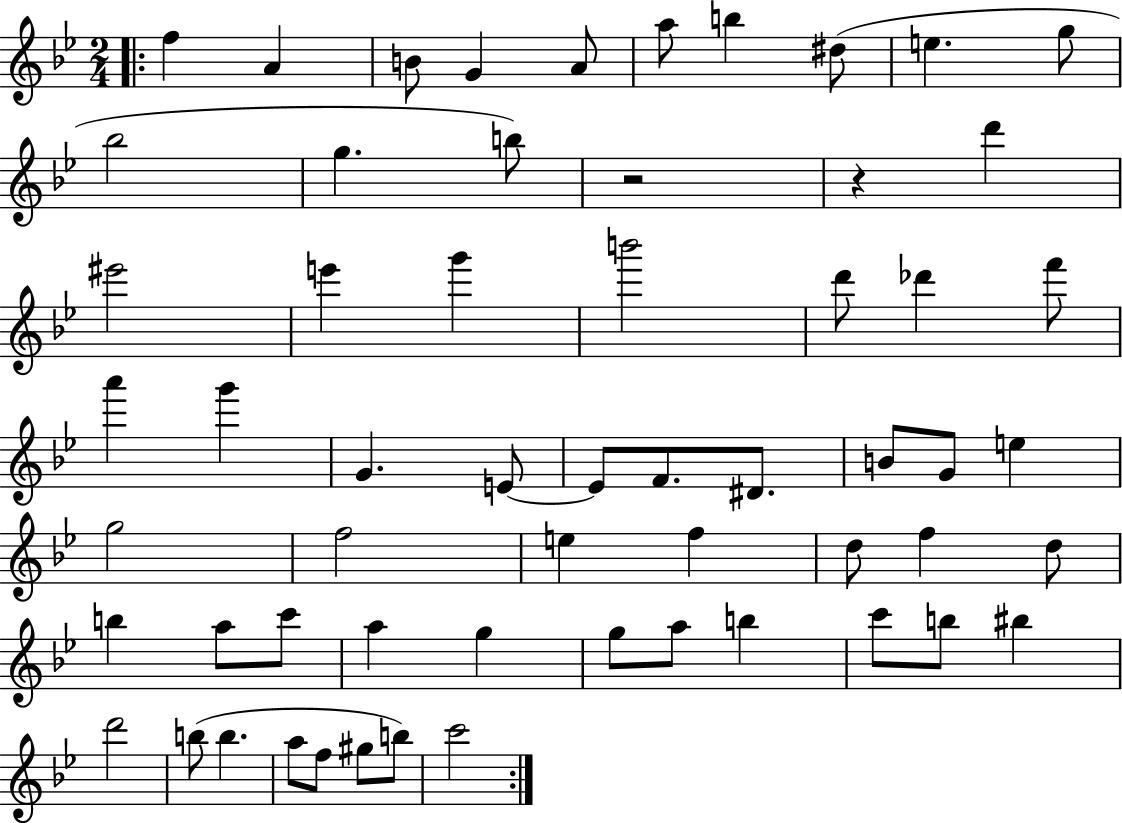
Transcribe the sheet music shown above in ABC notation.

X:1
T:
M:2/4
L:1/8
K:Bb
|: f2 A2 | =B G2 A | a =b2 (^d | =e3 g |
b4 | g3 =b) | z4 | z2 d'2 |
^e'4 | =e'2 g'2 | =b'4 | d' _d'2 f' |
a'2 g'2 | G3 =E- | =E F3/2 ^D3/2 | =B G =e2 |
g4 | f4 | =e2 f2 | d f2 d |
=b2 a c' | a2 g2 | g a =b2 | c' =b ^b2 |
d'4 | (=b =b3 | a f ^g =b) | c'4 :|